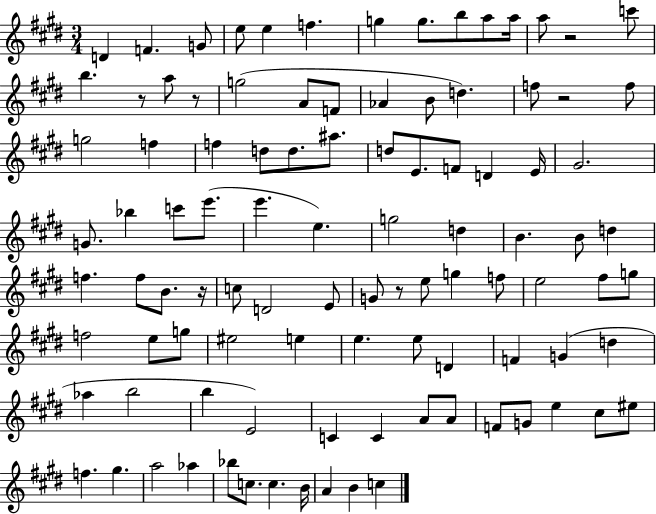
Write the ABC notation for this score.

X:1
T:
M:3/4
L:1/8
K:E
=D2 =F3 =G | e e2 =f3 | =g2 =g3/2 b a a/2 | a z4 =c' |
b3 z a z | (=g4 A =F | _A2 B =d3) | =f z4 =f |
=g4 =f2 | =f2 =d =d3/2 ^a3/2 | =d E3/2 =F =D2 E/2 | G6 |
=G3/2 _b2 =c' (e'3/2 | e'3 e3) | =g4 =d2 | B3 B =d2 |
=f3 =f B3/2 z/2 | =c =D4 E | =G z e =g2 =f | e4 f =g |
=f4 e =g | ^e4 =e2 | e3 e =D2 | =F2 (=G2 =d2 |
_a2 b4 | b2 E4) | =C2 =C2 A A | =F =G e2 c ^e |
=f3 g3 | a4 _a2 | _b =c3/2 =c3 =B/2 | A2 B2 =c2 |]